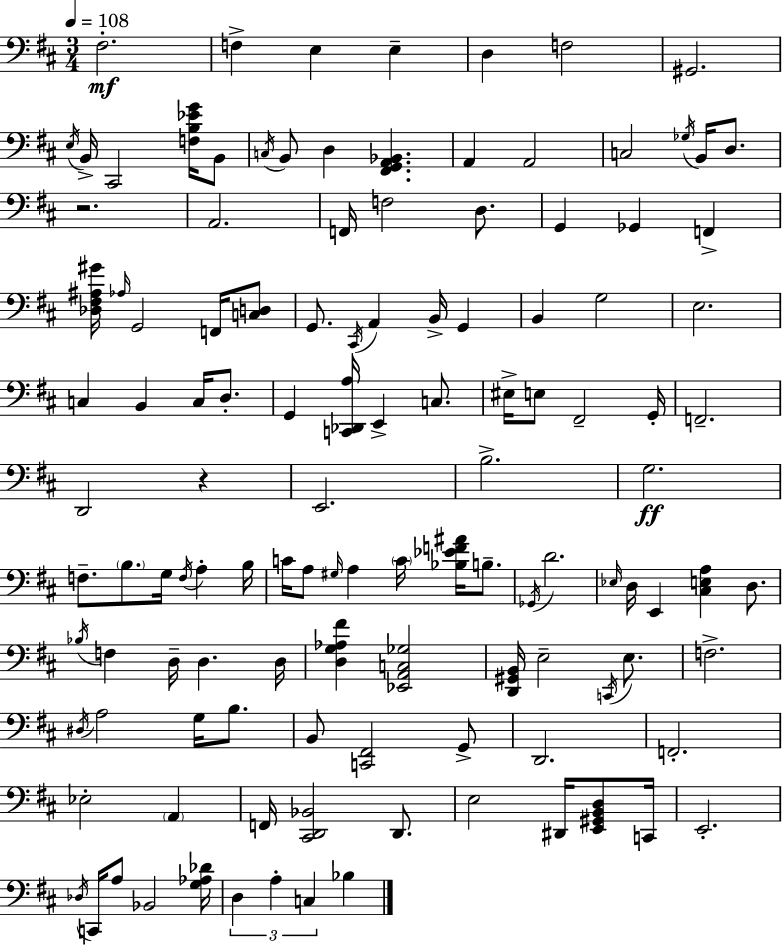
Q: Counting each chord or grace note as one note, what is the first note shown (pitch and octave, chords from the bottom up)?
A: F#3